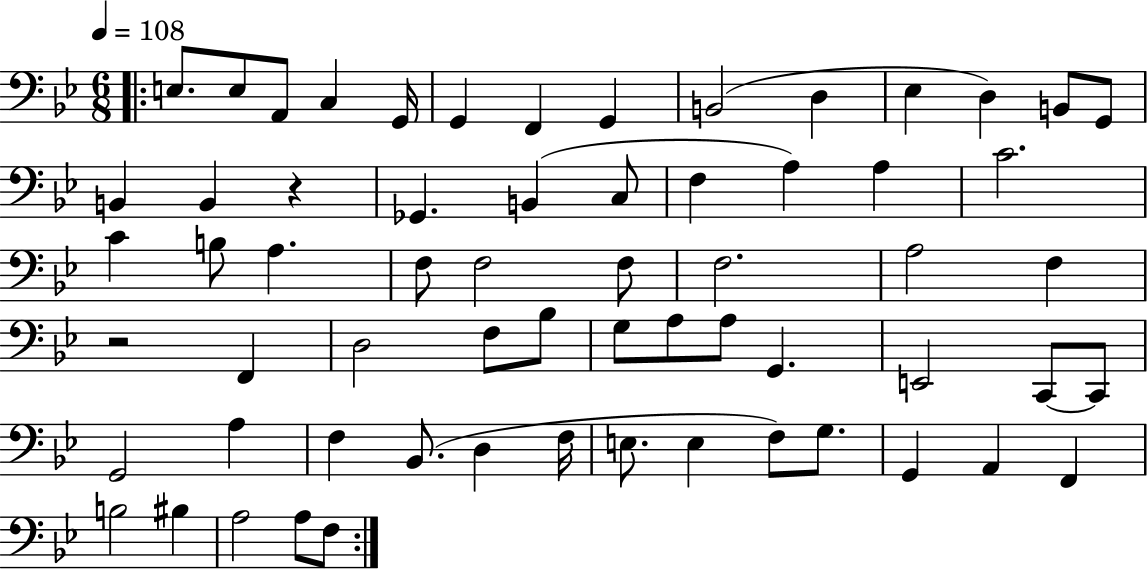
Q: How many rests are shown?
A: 2